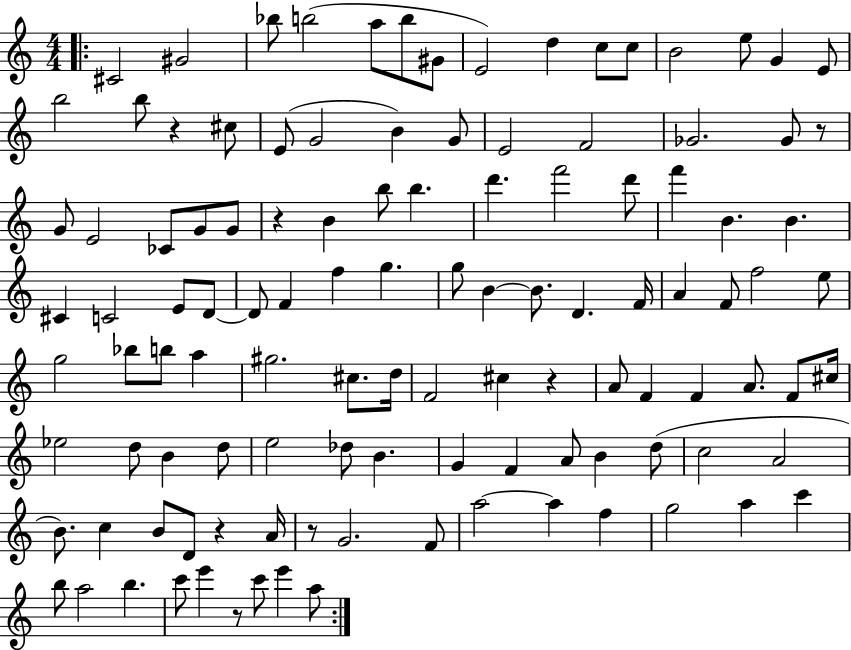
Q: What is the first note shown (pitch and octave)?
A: C#4